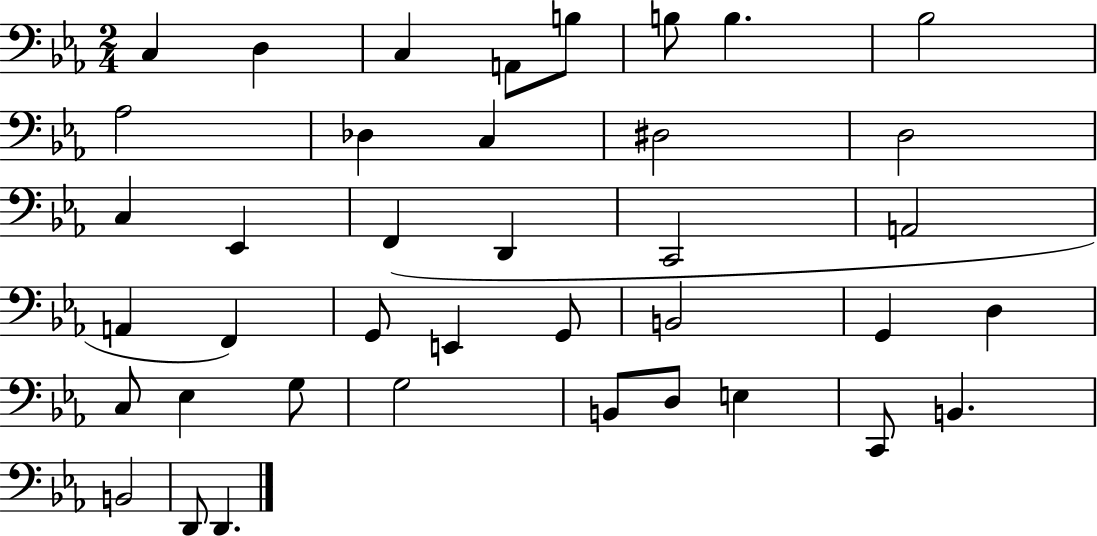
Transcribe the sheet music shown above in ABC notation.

X:1
T:
M:2/4
L:1/8
K:Eb clef=bass
C,2 D,2 | C,2 =A,, =B, | =B, =B,3 | B,4 |
A,4 | _D,2 C,2 | ^D,4 | D,4 |
C,2 E,,2 | (F,,2 D,,2 | C,,4 | =A,,4 |
=A,,2 F,,2) | G,, =E,,2 G,, | =B,,4 | G,,2 D,2 |
C, E,2 G, | G,4 | =B,, D, =E,2 | C,, =B,,3 |
=B,,4 | D,, D,,3 |]